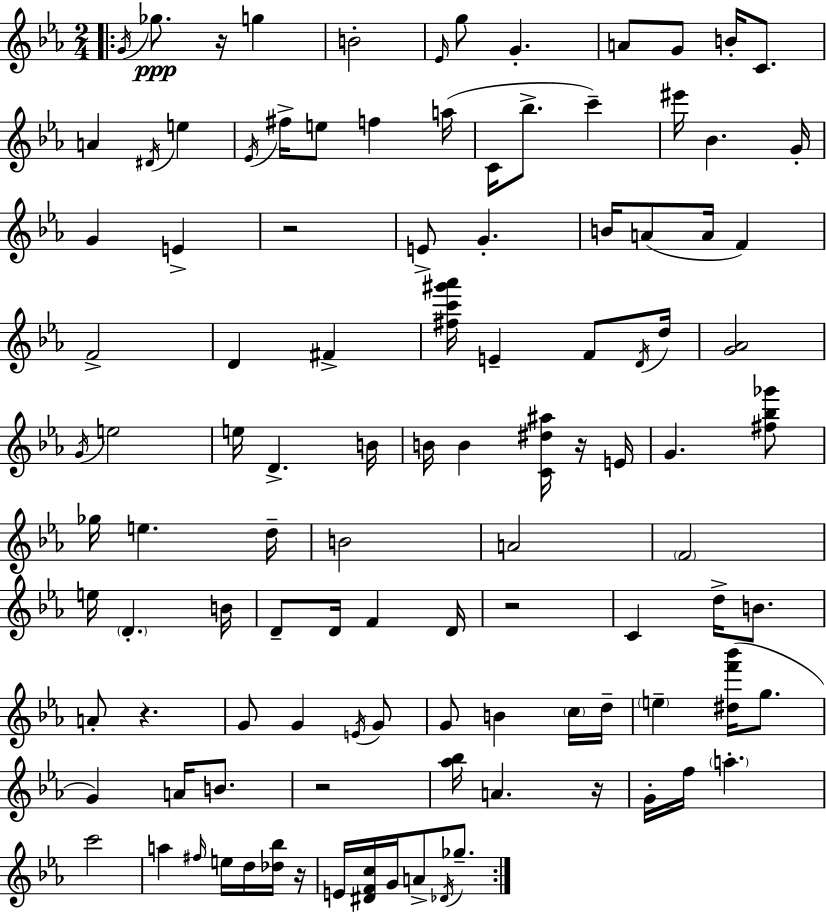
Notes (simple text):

{G4/s} Gb5/e. R/s G5/q B4/h {Eb4/s} G5/e G4/q. A4/e G4/e B4/s C4/e. A4/q {D#4/s} E5/q {Eb4/s} F#5/s E5/e F5/q A5/s C4/s Bb5/e. C6/q E#6/s Bb4/q. G4/s G4/q E4/q R/h E4/e G4/q. B4/s A4/e A4/s F4/q F4/h D4/q F#4/q [F#5,C6,G#6,Ab6]/s E4/q F4/e {D4/s} D5/s [G4,Ab4]/h {G4/s} E5/h E5/s D4/q. B4/s B4/s B4/q [C4,D#5,A#5]/s R/s E4/s G4/q. [F#5,Bb5,Gb6]/e Gb5/s E5/q. D5/s B4/h A4/h F4/h E5/s D4/q. B4/s D4/e D4/s F4/q D4/s R/h C4/q D5/s B4/e. A4/e R/q. G4/e G4/q {E4/s} G4/e G4/e B4/q C5/s D5/s E5/q [D#5,F6,Bb6]/s G5/e. G4/q A4/s B4/e. R/h [Ab5,Bb5]/s A4/q. R/s G4/s F5/s A5/q. C6/h A5/q {F#5/s} E5/s D5/s [Db5,Bb5]/s R/s E4/s [D#4,F4,C5]/s G4/s A4/e {Db4/s} Gb5/e.